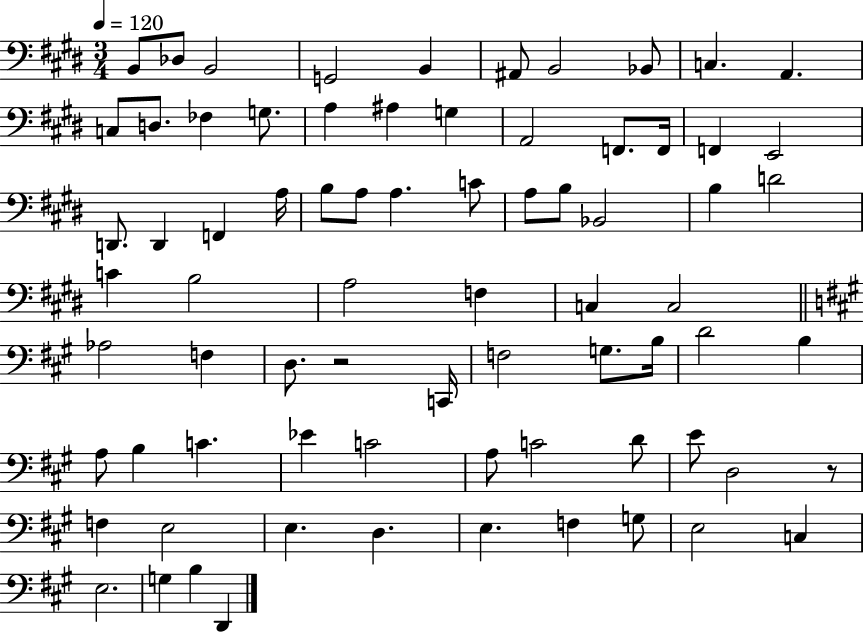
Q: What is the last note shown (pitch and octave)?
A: D2